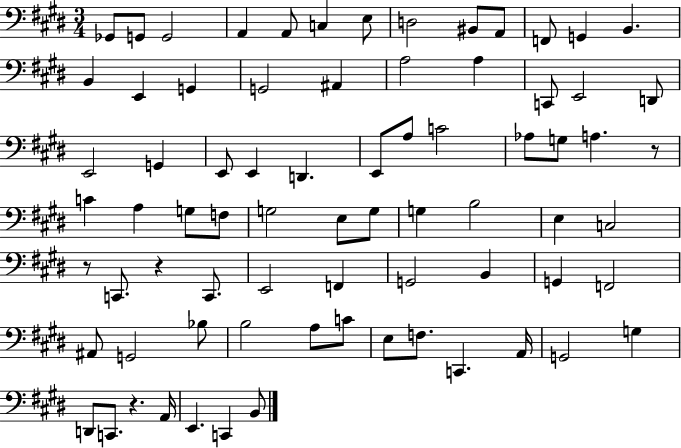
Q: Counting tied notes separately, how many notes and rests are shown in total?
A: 75